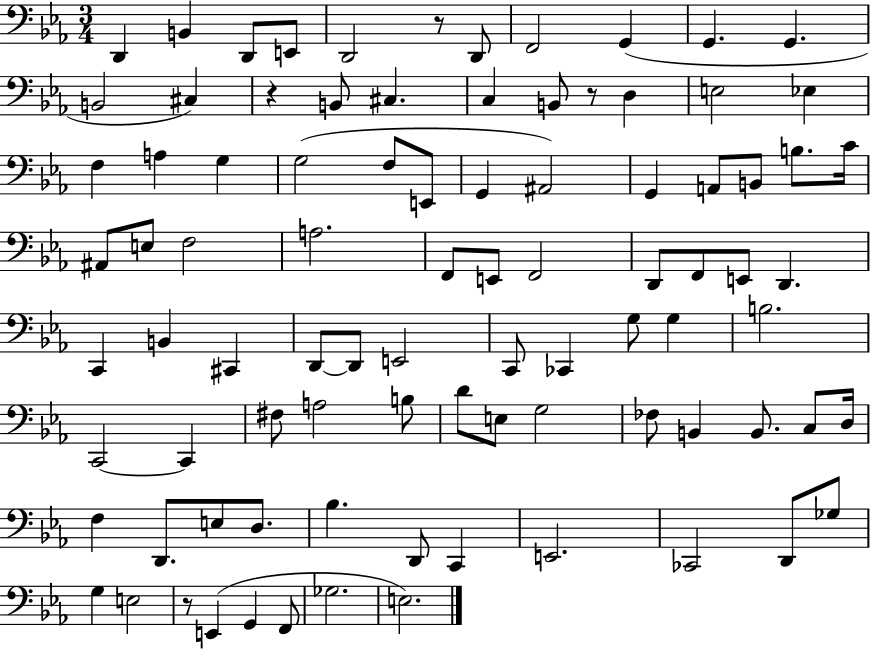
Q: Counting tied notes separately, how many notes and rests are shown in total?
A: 89